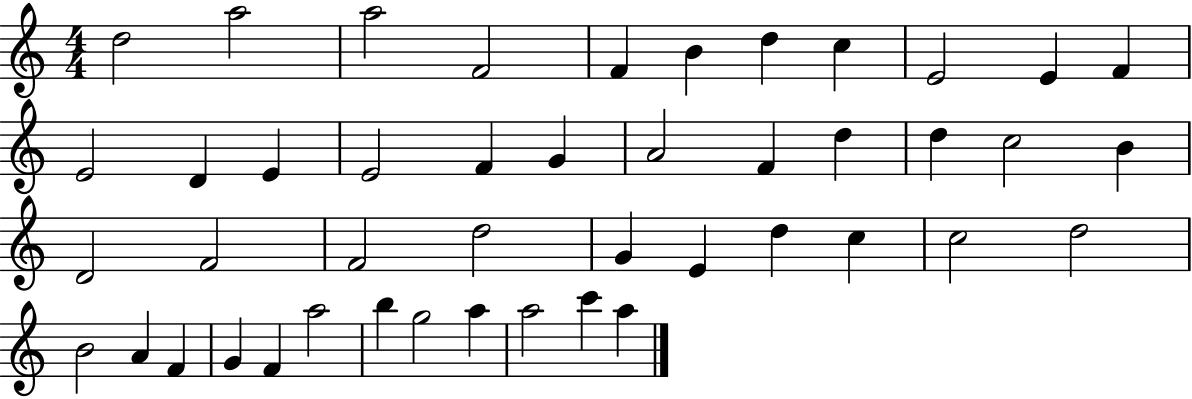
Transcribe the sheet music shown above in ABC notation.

X:1
T:
M:4/4
L:1/8
K:C
d4 a4 | a4 F4 | F2 B2 d2 c2 | E4 E2 F2 |
E4 D2 E2 | E4 F2 G2 | A4 F2 d2 | d2 c4 B2 |
D4 F4 | F4 d4 | G2 E2 d2 c2 | c4 d4 |
B4 A2 F2 | G2 F2 a4 | b2 g4 a2 | a4 c'2 a2 |]